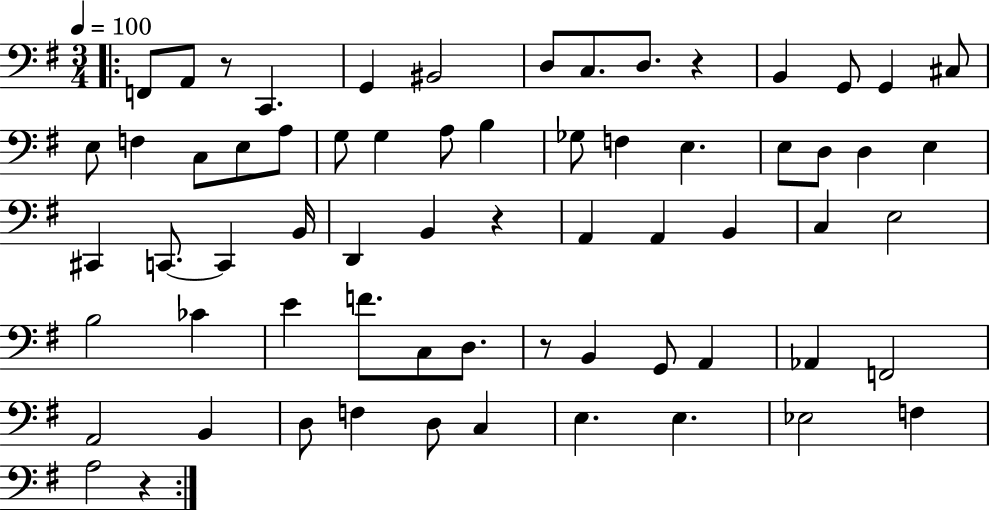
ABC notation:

X:1
T:
M:3/4
L:1/8
Q:1/4=100
K:G clef=bass
|: =F,, A,, z C,,3 | G,,2 ^B,,4 | D, C,3/2 D,3/2 z2 | B,,2 G,, G,,2 ^C, |
E, =F,2 C, E, A, | G, G,2 A, B,2 | _G, =F,2 E,3 | E, D, D,2 E,2 |
^C,,2 =C,,3/2- =C,,2 B,,/2 | D,,2 B,,2 z2 | A,,2 A,,2 B,,2 | C,2 E,4 |
B,4 _C2 | E2 =F3/2 C, D,3/2 | z B,,2 G,, A,,2 | _A,,2 =F,,4 |
A,,4 B,,2 | D, =F,2 D, C,2 | E,3 E,3 | _E,4 =F,2 |
A,4 z2 :|